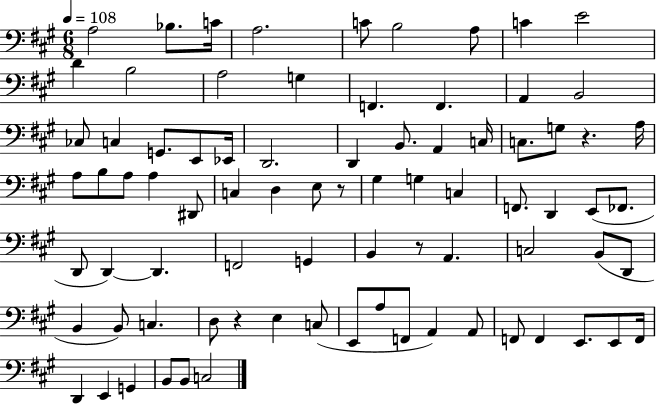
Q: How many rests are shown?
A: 4